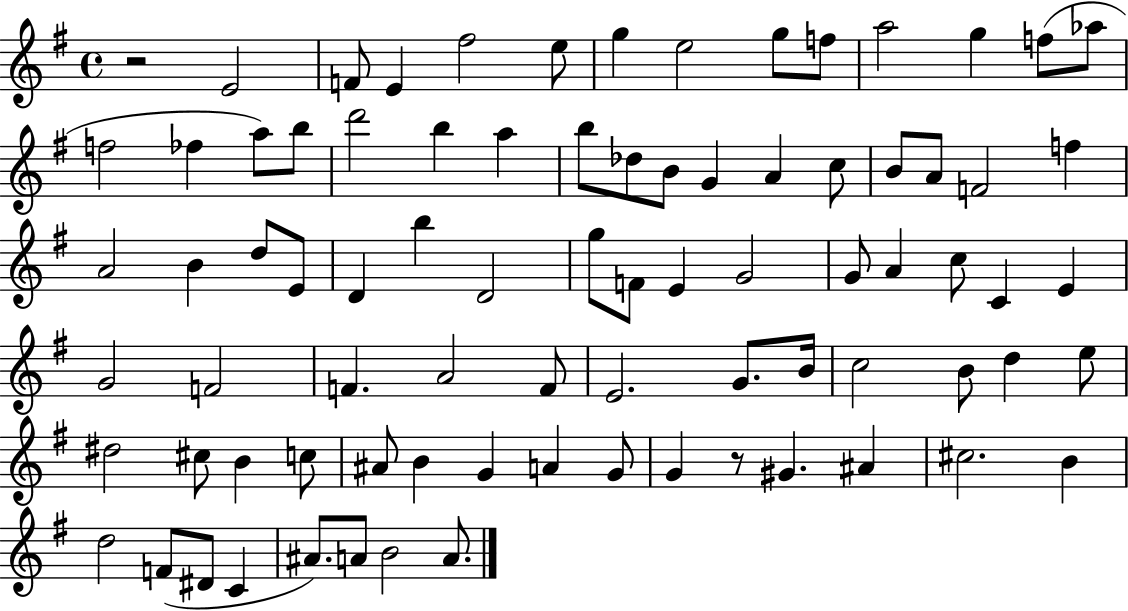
R/h E4/h F4/e E4/q F#5/h E5/e G5/q E5/h G5/e F5/e A5/h G5/q F5/e Ab5/e F5/h Fb5/q A5/e B5/e D6/h B5/q A5/q B5/e Db5/e B4/e G4/q A4/q C5/e B4/e A4/e F4/h F5/q A4/h B4/q D5/e E4/e D4/q B5/q D4/h G5/e F4/e E4/q G4/h G4/e A4/q C5/e C4/q E4/q G4/h F4/h F4/q. A4/h F4/e E4/h. G4/e. B4/s C5/h B4/e D5/q E5/e D#5/h C#5/e B4/q C5/e A#4/e B4/q G4/q A4/q G4/e G4/q R/e G#4/q. A#4/q C#5/h. B4/q D5/h F4/e D#4/e C4/q A#4/e. A4/e B4/h A4/e.